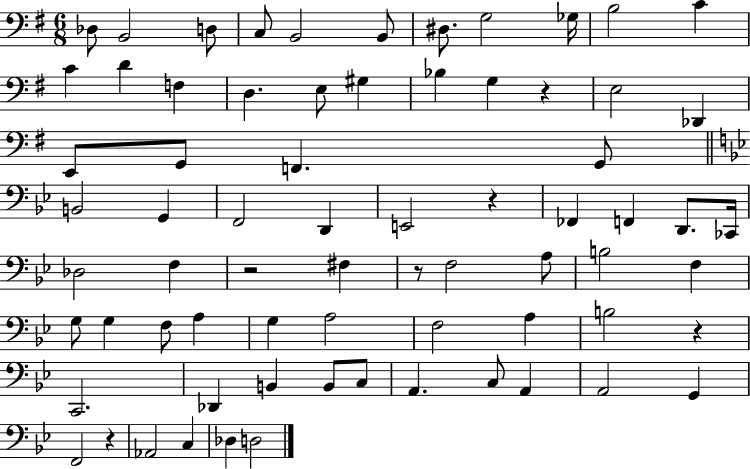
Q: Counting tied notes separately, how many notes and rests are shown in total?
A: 71